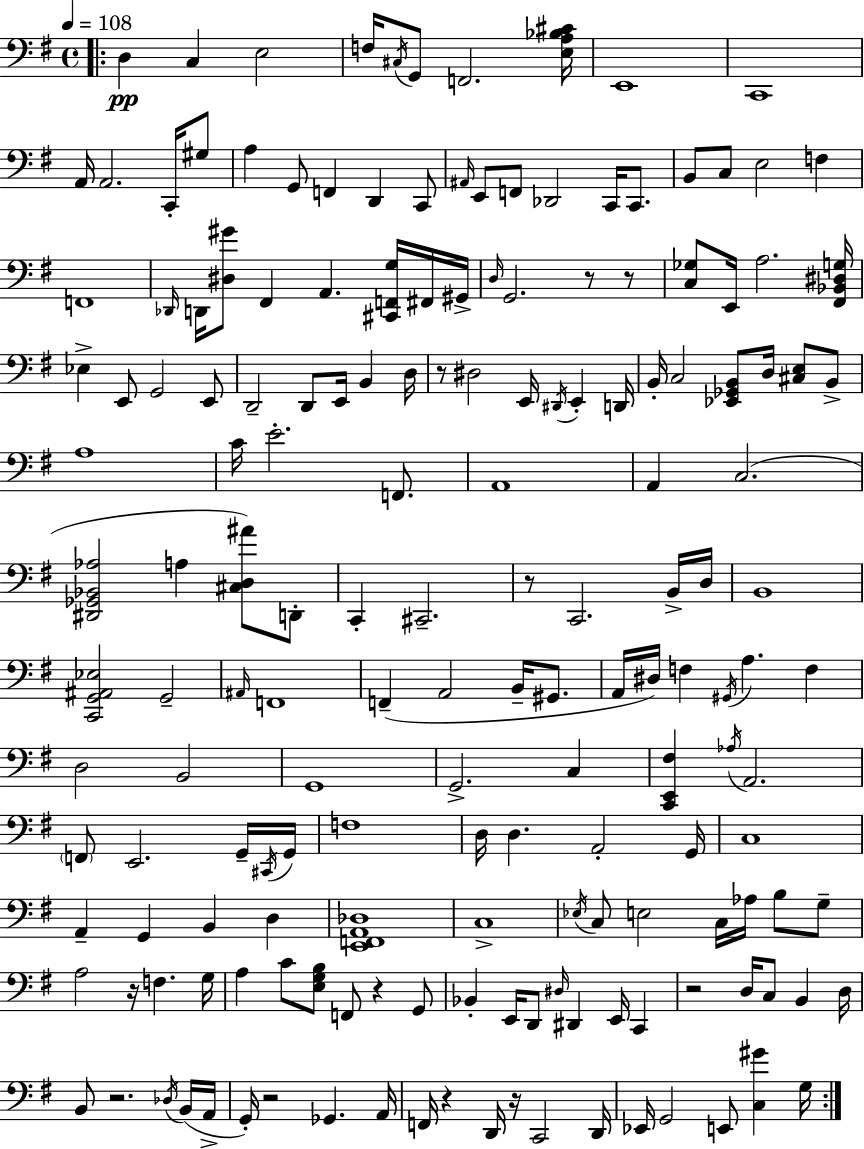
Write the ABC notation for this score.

X:1
T:
M:C
L:1/8
Q:1/4=108
K:G clef=bass
|: !pp!D,2 C,2 E,4 | =F,/2 {/^C,/2} G,, =F,,6 [E,A,_B,^C]/2 | E,,8 | C,,8 |
A,,/2 A,,6 .C,,/2 ^G, | A,2 G,, =F,,2 D,,2 C,, | {^A,,/2} E,, =F,, _D,,4 C,,/2 C,,3/2 | B,, C, E,4 =F,2 |
=F,,8 | {_D,,/2} =D,,/2 [^D,^G] F,,2 A,,3 [^C,,=F,,=G,]/2 ^F,,/2 !accent!^G,,/2 | {D,/2} G,,6 z z | [C,_G,] E,,/2 A,6 [F,,_B,,^D,=G,]/2 |
!accent!_E,2 =E,, G,,4 =E,, | !tenuto!D,,4 D,, E,,/2 B,,2 D,/2 | z ^D,4 E,,/2 {/^D,,/2} .E,,2 =D,,/2 | .B,,/2 C,4 [_E,,_G,,B,,] D,/2 [^C,=E,] !accent!B,, |
A,8 | C/2 .E6 =F,,3/2 | A,,8 | A,,2 (C,6 |
[^D,,_G,,_B,,_A,]4 =A,2 [^C,=D,^A]) .=D,, | .C,,2 !tenuto!^C,,6 | z C,,6 !accent!B,,/2 D,/2 | B,,8 |
[C,,G,,^A,,_E,]4 !tenuto!G,,4 | {^A,,/2} =F,,8 | (!tenuto!=F,,2 A,,4 !tenuto!B,,/2 ^G,,3/2 | A,,/2 ^D,/2) =F,2 {/^G,,/2} A,3 =F,2 |
D,4 B,,4 | G,,8 | !accent!G,,6 C,2 | [C,,E,,F,]2 {/_A,/2} =A,,6 |
=F,, E,,6 !tenuto!G,,/2 {/^C,,/2} G,,/2 | =F,8 | D,/2 D,3 .A,,4 G,,/2 | C,8 |
!tenuto!A,,2 G,,2 B,,2 D,2 | [E,,=F,,A,,_D,]8 | !accent!C,8 | {/_E,/2} C, =E,4 C,/2 _A,/2 B, !tenuto!G, |
A,4 z/2 =F,3 G,/2 | A,2 C [E,G,B,] =F,, z2 G,, | ._B,,2 E,,/2 D,, {^D,/2} ^D,,2 E,,/2 C,,2 | z4 D,/2 C, B,,2 D,/2 |
B,, z6 {/_D,/2} (B,,/2 !accent!A,,/2 | .G,,/2) z4 _G,,3 A,,/2 | =F,,/2 z2 D,,/2 z/2 C,,4 D,,/2 | _E,,/2 G,,4 =E,, [C,^G]2 =G,/2 :|